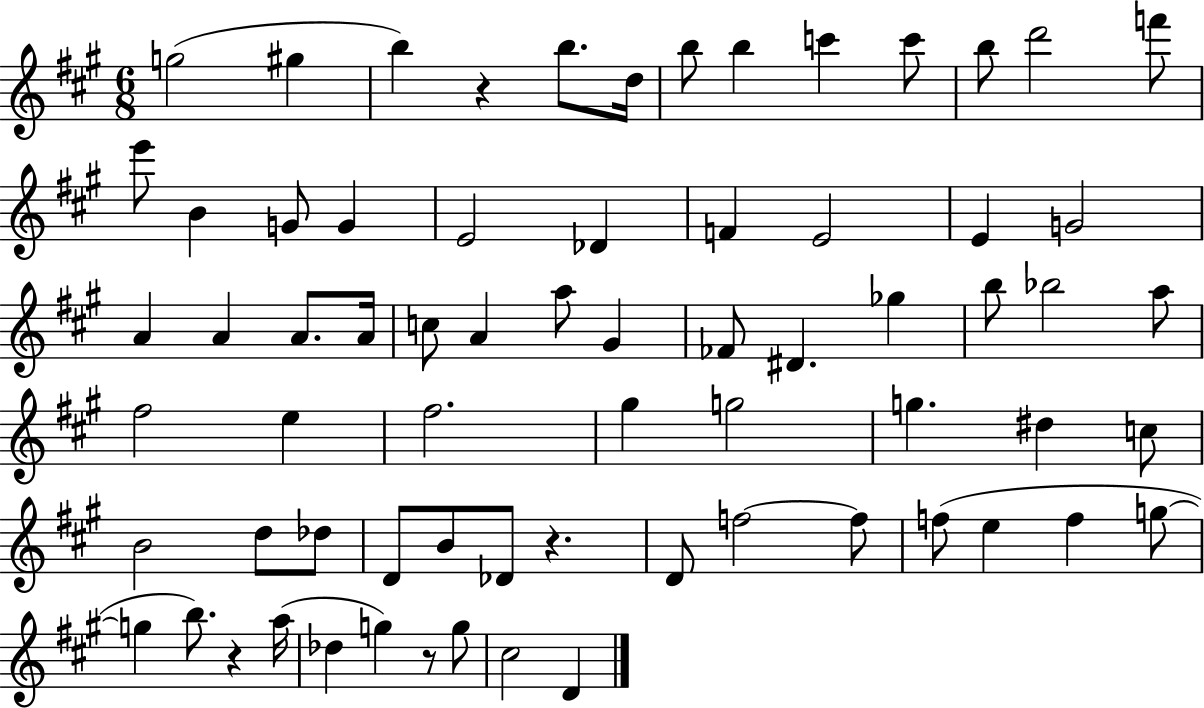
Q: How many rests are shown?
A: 4